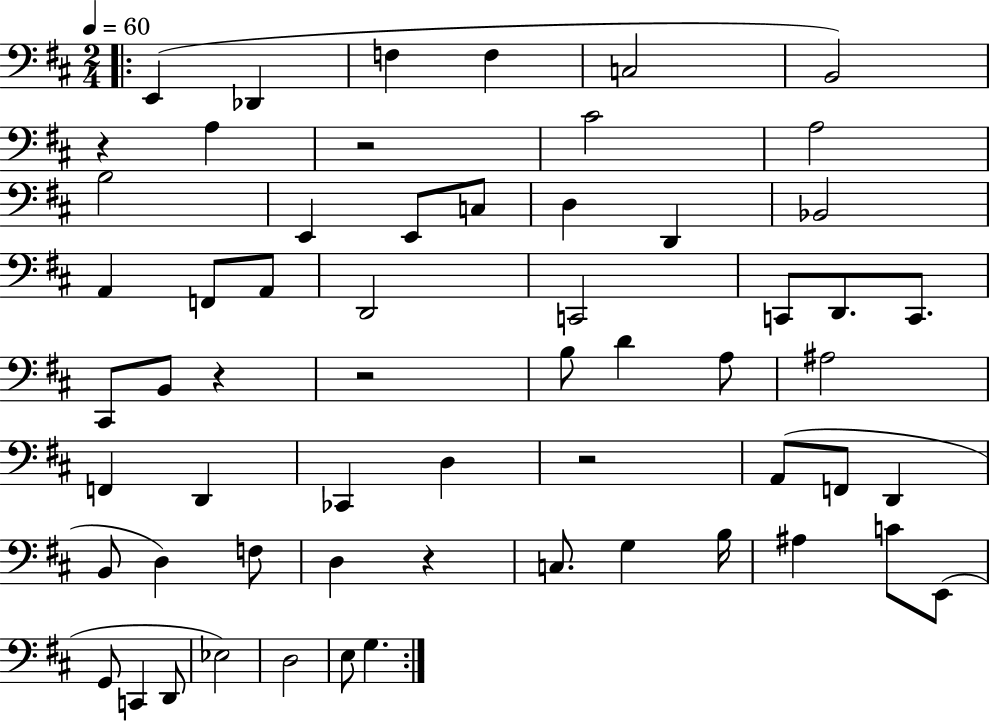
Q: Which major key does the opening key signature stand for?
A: D major